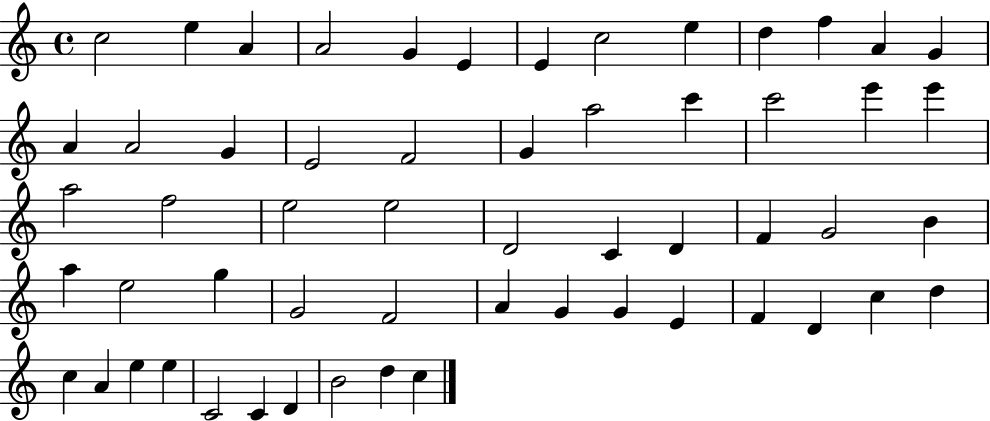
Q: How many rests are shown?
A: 0